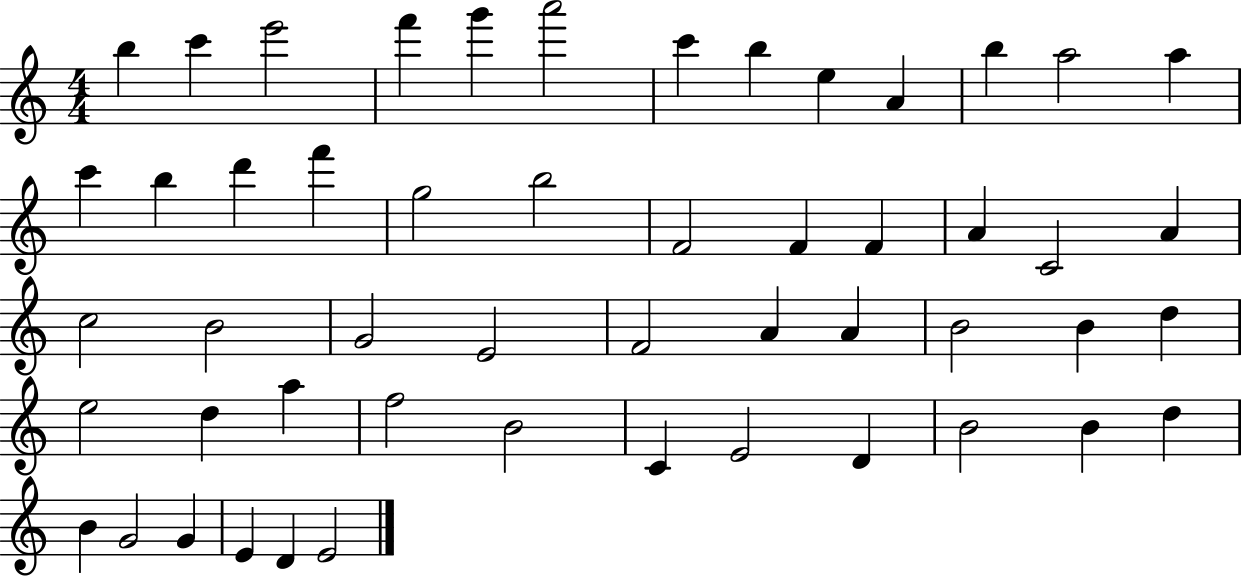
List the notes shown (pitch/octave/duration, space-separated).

B5/q C6/q E6/h F6/q G6/q A6/h C6/q B5/q E5/q A4/q B5/q A5/h A5/q C6/q B5/q D6/q F6/q G5/h B5/h F4/h F4/q F4/q A4/q C4/h A4/q C5/h B4/h G4/h E4/h F4/h A4/q A4/q B4/h B4/q D5/q E5/h D5/q A5/q F5/h B4/h C4/q E4/h D4/q B4/h B4/q D5/q B4/q G4/h G4/q E4/q D4/q E4/h